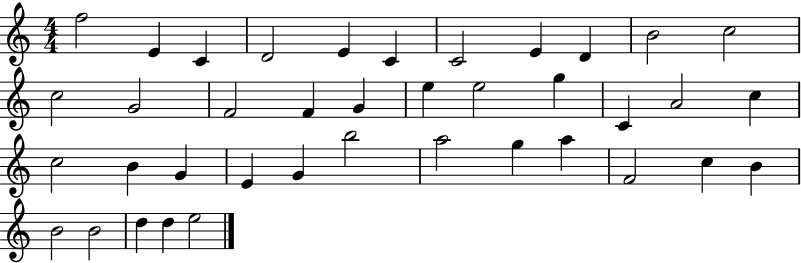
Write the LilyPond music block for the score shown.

{
  \clef treble
  \numericTimeSignature
  \time 4/4
  \key c \major
  f''2 e'4 c'4 | d'2 e'4 c'4 | c'2 e'4 d'4 | b'2 c''2 | \break c''2 g'2 | f'2 f'4 g'4 | e''4 e''2 g''4 | c'4 a'2 c''4 | \break c''2 b'4 g'4 | e'4 g'4 b''2 | a''2 g''4 a''4 | f'2 c''4 b'4 | \break b'2 b'2 | d''4 d''4 e''2 | \bar "|."
}